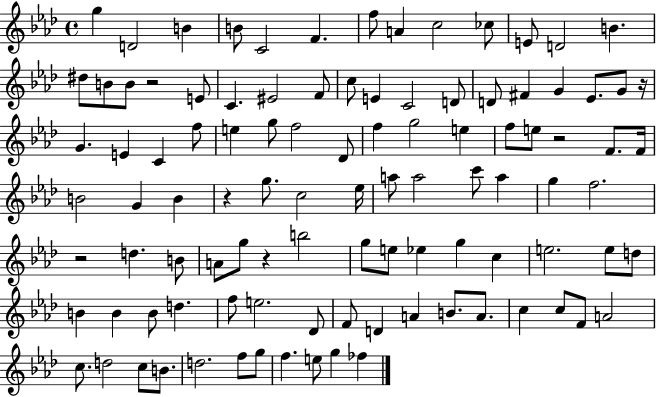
X:1
T:
M:C
L:1/8
K:Ab
g2 =D4 =B2 | =B C4 F3 | f =A2 c4 _c | =E =D4 =B3 |
^d =B =B z4 =E | C3 ^E4 F | c =E2 C4 =D | =D ^F2 G2 E3/2 G z/2 |
G3 =E2 C2 f | =e2 g f4 D | f2 g4 =e2 | f =e z4 F3/2 F/2 |
=B4 G2 =B2 | z2 g3/2 c4 e/2 | =a =a4 c' =a2 | g2 f6 |
z4 =d3 =B | =A g z2 =b4 | g =e _e2 g2 c2 | =e6 =e =d |
=B2 =B2 =B =d3 | f =e6 D | F =D2 =A2 =B3/2 =A3/2 | c2 c F =A4 |
c3/2 =d4 c =B3/2 | =d6 f g | f3 =e g2 _f2 |]